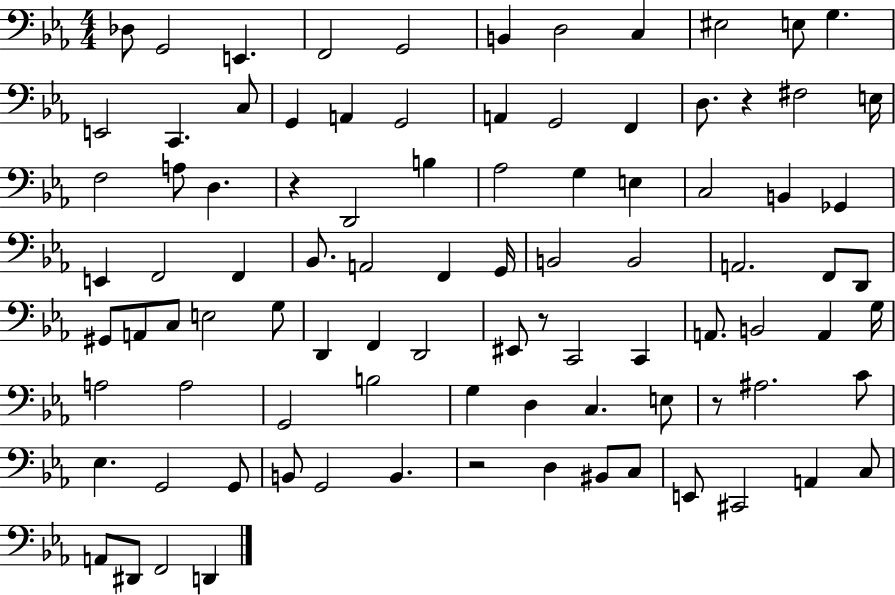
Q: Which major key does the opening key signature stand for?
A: Eb major